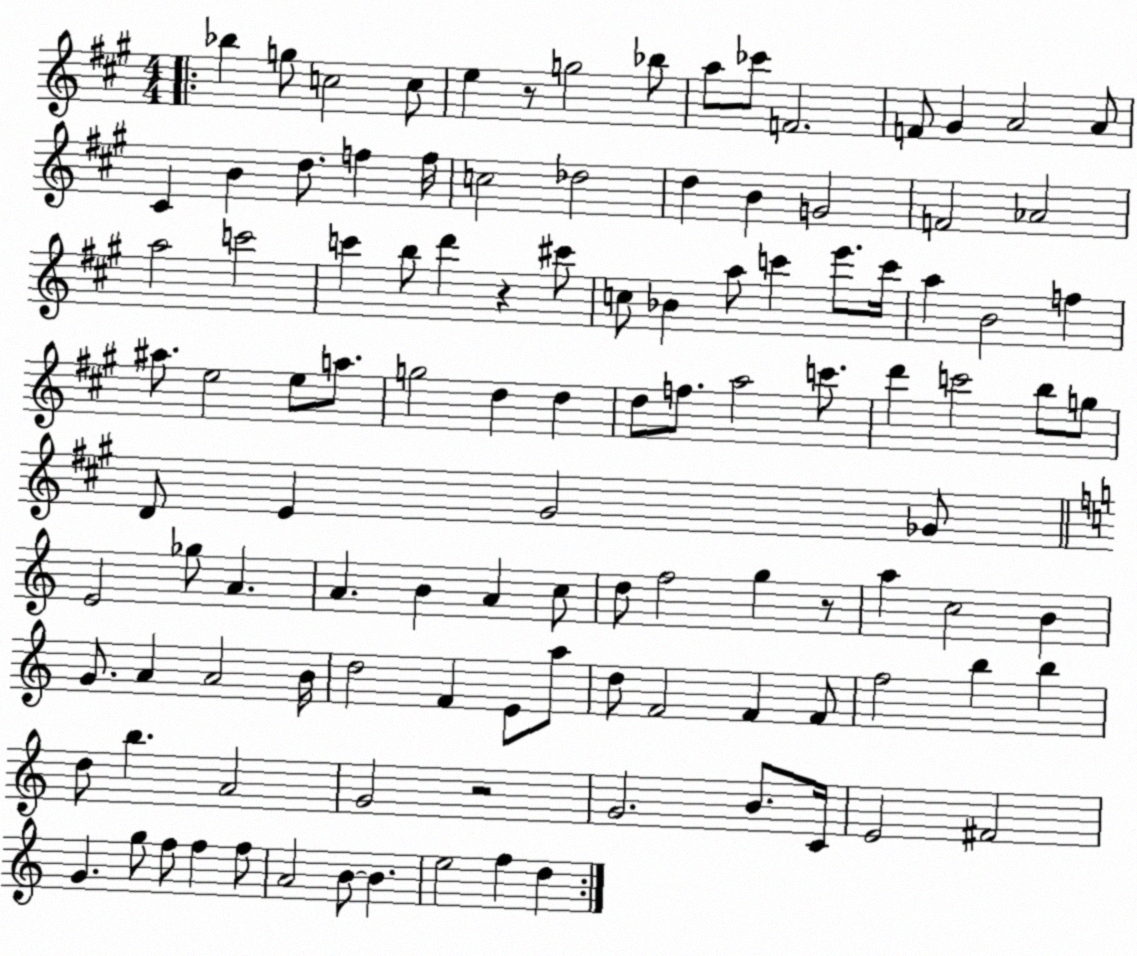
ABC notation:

X:1
T:
M:4/4
L:1/8
K:A
|: _b2 =g =c4 =c | e2 z =g4 _b | a _c' =F6 | =F G2 A4 A |
C2 B2 d3/2 =f2 =f/2 | =c4 _d4 | d2 B2 =G4 | =F4 _A4 |
a4 =c'4 | =c'2 b d'2 z2 ^c' | =c _B2 a =c'2 e'3/2 =c'/2 | a2 B4 =f2 |
^a3/2 e4 e =a3/2 | =g4 d2 d2 | d =f3/2 a4 =c'3/2 | d'2 =c'4 b =g |
D E2 G4 _G ||
K:Am
E4 _g A3 | A3 B2 A2 c | d f4 g2 z | a2 c4 B2 |
G3/2 A2 A4 B/2 | d4 F2 E a | d F4 F2 F | f4 b2 b2 |
d b3 A4 | G4 z4 | G6 B3/2 C/2 | E4 ^F4 |
G3 g f f2 f | A4 B- B3 | e4 f2 d2 :|